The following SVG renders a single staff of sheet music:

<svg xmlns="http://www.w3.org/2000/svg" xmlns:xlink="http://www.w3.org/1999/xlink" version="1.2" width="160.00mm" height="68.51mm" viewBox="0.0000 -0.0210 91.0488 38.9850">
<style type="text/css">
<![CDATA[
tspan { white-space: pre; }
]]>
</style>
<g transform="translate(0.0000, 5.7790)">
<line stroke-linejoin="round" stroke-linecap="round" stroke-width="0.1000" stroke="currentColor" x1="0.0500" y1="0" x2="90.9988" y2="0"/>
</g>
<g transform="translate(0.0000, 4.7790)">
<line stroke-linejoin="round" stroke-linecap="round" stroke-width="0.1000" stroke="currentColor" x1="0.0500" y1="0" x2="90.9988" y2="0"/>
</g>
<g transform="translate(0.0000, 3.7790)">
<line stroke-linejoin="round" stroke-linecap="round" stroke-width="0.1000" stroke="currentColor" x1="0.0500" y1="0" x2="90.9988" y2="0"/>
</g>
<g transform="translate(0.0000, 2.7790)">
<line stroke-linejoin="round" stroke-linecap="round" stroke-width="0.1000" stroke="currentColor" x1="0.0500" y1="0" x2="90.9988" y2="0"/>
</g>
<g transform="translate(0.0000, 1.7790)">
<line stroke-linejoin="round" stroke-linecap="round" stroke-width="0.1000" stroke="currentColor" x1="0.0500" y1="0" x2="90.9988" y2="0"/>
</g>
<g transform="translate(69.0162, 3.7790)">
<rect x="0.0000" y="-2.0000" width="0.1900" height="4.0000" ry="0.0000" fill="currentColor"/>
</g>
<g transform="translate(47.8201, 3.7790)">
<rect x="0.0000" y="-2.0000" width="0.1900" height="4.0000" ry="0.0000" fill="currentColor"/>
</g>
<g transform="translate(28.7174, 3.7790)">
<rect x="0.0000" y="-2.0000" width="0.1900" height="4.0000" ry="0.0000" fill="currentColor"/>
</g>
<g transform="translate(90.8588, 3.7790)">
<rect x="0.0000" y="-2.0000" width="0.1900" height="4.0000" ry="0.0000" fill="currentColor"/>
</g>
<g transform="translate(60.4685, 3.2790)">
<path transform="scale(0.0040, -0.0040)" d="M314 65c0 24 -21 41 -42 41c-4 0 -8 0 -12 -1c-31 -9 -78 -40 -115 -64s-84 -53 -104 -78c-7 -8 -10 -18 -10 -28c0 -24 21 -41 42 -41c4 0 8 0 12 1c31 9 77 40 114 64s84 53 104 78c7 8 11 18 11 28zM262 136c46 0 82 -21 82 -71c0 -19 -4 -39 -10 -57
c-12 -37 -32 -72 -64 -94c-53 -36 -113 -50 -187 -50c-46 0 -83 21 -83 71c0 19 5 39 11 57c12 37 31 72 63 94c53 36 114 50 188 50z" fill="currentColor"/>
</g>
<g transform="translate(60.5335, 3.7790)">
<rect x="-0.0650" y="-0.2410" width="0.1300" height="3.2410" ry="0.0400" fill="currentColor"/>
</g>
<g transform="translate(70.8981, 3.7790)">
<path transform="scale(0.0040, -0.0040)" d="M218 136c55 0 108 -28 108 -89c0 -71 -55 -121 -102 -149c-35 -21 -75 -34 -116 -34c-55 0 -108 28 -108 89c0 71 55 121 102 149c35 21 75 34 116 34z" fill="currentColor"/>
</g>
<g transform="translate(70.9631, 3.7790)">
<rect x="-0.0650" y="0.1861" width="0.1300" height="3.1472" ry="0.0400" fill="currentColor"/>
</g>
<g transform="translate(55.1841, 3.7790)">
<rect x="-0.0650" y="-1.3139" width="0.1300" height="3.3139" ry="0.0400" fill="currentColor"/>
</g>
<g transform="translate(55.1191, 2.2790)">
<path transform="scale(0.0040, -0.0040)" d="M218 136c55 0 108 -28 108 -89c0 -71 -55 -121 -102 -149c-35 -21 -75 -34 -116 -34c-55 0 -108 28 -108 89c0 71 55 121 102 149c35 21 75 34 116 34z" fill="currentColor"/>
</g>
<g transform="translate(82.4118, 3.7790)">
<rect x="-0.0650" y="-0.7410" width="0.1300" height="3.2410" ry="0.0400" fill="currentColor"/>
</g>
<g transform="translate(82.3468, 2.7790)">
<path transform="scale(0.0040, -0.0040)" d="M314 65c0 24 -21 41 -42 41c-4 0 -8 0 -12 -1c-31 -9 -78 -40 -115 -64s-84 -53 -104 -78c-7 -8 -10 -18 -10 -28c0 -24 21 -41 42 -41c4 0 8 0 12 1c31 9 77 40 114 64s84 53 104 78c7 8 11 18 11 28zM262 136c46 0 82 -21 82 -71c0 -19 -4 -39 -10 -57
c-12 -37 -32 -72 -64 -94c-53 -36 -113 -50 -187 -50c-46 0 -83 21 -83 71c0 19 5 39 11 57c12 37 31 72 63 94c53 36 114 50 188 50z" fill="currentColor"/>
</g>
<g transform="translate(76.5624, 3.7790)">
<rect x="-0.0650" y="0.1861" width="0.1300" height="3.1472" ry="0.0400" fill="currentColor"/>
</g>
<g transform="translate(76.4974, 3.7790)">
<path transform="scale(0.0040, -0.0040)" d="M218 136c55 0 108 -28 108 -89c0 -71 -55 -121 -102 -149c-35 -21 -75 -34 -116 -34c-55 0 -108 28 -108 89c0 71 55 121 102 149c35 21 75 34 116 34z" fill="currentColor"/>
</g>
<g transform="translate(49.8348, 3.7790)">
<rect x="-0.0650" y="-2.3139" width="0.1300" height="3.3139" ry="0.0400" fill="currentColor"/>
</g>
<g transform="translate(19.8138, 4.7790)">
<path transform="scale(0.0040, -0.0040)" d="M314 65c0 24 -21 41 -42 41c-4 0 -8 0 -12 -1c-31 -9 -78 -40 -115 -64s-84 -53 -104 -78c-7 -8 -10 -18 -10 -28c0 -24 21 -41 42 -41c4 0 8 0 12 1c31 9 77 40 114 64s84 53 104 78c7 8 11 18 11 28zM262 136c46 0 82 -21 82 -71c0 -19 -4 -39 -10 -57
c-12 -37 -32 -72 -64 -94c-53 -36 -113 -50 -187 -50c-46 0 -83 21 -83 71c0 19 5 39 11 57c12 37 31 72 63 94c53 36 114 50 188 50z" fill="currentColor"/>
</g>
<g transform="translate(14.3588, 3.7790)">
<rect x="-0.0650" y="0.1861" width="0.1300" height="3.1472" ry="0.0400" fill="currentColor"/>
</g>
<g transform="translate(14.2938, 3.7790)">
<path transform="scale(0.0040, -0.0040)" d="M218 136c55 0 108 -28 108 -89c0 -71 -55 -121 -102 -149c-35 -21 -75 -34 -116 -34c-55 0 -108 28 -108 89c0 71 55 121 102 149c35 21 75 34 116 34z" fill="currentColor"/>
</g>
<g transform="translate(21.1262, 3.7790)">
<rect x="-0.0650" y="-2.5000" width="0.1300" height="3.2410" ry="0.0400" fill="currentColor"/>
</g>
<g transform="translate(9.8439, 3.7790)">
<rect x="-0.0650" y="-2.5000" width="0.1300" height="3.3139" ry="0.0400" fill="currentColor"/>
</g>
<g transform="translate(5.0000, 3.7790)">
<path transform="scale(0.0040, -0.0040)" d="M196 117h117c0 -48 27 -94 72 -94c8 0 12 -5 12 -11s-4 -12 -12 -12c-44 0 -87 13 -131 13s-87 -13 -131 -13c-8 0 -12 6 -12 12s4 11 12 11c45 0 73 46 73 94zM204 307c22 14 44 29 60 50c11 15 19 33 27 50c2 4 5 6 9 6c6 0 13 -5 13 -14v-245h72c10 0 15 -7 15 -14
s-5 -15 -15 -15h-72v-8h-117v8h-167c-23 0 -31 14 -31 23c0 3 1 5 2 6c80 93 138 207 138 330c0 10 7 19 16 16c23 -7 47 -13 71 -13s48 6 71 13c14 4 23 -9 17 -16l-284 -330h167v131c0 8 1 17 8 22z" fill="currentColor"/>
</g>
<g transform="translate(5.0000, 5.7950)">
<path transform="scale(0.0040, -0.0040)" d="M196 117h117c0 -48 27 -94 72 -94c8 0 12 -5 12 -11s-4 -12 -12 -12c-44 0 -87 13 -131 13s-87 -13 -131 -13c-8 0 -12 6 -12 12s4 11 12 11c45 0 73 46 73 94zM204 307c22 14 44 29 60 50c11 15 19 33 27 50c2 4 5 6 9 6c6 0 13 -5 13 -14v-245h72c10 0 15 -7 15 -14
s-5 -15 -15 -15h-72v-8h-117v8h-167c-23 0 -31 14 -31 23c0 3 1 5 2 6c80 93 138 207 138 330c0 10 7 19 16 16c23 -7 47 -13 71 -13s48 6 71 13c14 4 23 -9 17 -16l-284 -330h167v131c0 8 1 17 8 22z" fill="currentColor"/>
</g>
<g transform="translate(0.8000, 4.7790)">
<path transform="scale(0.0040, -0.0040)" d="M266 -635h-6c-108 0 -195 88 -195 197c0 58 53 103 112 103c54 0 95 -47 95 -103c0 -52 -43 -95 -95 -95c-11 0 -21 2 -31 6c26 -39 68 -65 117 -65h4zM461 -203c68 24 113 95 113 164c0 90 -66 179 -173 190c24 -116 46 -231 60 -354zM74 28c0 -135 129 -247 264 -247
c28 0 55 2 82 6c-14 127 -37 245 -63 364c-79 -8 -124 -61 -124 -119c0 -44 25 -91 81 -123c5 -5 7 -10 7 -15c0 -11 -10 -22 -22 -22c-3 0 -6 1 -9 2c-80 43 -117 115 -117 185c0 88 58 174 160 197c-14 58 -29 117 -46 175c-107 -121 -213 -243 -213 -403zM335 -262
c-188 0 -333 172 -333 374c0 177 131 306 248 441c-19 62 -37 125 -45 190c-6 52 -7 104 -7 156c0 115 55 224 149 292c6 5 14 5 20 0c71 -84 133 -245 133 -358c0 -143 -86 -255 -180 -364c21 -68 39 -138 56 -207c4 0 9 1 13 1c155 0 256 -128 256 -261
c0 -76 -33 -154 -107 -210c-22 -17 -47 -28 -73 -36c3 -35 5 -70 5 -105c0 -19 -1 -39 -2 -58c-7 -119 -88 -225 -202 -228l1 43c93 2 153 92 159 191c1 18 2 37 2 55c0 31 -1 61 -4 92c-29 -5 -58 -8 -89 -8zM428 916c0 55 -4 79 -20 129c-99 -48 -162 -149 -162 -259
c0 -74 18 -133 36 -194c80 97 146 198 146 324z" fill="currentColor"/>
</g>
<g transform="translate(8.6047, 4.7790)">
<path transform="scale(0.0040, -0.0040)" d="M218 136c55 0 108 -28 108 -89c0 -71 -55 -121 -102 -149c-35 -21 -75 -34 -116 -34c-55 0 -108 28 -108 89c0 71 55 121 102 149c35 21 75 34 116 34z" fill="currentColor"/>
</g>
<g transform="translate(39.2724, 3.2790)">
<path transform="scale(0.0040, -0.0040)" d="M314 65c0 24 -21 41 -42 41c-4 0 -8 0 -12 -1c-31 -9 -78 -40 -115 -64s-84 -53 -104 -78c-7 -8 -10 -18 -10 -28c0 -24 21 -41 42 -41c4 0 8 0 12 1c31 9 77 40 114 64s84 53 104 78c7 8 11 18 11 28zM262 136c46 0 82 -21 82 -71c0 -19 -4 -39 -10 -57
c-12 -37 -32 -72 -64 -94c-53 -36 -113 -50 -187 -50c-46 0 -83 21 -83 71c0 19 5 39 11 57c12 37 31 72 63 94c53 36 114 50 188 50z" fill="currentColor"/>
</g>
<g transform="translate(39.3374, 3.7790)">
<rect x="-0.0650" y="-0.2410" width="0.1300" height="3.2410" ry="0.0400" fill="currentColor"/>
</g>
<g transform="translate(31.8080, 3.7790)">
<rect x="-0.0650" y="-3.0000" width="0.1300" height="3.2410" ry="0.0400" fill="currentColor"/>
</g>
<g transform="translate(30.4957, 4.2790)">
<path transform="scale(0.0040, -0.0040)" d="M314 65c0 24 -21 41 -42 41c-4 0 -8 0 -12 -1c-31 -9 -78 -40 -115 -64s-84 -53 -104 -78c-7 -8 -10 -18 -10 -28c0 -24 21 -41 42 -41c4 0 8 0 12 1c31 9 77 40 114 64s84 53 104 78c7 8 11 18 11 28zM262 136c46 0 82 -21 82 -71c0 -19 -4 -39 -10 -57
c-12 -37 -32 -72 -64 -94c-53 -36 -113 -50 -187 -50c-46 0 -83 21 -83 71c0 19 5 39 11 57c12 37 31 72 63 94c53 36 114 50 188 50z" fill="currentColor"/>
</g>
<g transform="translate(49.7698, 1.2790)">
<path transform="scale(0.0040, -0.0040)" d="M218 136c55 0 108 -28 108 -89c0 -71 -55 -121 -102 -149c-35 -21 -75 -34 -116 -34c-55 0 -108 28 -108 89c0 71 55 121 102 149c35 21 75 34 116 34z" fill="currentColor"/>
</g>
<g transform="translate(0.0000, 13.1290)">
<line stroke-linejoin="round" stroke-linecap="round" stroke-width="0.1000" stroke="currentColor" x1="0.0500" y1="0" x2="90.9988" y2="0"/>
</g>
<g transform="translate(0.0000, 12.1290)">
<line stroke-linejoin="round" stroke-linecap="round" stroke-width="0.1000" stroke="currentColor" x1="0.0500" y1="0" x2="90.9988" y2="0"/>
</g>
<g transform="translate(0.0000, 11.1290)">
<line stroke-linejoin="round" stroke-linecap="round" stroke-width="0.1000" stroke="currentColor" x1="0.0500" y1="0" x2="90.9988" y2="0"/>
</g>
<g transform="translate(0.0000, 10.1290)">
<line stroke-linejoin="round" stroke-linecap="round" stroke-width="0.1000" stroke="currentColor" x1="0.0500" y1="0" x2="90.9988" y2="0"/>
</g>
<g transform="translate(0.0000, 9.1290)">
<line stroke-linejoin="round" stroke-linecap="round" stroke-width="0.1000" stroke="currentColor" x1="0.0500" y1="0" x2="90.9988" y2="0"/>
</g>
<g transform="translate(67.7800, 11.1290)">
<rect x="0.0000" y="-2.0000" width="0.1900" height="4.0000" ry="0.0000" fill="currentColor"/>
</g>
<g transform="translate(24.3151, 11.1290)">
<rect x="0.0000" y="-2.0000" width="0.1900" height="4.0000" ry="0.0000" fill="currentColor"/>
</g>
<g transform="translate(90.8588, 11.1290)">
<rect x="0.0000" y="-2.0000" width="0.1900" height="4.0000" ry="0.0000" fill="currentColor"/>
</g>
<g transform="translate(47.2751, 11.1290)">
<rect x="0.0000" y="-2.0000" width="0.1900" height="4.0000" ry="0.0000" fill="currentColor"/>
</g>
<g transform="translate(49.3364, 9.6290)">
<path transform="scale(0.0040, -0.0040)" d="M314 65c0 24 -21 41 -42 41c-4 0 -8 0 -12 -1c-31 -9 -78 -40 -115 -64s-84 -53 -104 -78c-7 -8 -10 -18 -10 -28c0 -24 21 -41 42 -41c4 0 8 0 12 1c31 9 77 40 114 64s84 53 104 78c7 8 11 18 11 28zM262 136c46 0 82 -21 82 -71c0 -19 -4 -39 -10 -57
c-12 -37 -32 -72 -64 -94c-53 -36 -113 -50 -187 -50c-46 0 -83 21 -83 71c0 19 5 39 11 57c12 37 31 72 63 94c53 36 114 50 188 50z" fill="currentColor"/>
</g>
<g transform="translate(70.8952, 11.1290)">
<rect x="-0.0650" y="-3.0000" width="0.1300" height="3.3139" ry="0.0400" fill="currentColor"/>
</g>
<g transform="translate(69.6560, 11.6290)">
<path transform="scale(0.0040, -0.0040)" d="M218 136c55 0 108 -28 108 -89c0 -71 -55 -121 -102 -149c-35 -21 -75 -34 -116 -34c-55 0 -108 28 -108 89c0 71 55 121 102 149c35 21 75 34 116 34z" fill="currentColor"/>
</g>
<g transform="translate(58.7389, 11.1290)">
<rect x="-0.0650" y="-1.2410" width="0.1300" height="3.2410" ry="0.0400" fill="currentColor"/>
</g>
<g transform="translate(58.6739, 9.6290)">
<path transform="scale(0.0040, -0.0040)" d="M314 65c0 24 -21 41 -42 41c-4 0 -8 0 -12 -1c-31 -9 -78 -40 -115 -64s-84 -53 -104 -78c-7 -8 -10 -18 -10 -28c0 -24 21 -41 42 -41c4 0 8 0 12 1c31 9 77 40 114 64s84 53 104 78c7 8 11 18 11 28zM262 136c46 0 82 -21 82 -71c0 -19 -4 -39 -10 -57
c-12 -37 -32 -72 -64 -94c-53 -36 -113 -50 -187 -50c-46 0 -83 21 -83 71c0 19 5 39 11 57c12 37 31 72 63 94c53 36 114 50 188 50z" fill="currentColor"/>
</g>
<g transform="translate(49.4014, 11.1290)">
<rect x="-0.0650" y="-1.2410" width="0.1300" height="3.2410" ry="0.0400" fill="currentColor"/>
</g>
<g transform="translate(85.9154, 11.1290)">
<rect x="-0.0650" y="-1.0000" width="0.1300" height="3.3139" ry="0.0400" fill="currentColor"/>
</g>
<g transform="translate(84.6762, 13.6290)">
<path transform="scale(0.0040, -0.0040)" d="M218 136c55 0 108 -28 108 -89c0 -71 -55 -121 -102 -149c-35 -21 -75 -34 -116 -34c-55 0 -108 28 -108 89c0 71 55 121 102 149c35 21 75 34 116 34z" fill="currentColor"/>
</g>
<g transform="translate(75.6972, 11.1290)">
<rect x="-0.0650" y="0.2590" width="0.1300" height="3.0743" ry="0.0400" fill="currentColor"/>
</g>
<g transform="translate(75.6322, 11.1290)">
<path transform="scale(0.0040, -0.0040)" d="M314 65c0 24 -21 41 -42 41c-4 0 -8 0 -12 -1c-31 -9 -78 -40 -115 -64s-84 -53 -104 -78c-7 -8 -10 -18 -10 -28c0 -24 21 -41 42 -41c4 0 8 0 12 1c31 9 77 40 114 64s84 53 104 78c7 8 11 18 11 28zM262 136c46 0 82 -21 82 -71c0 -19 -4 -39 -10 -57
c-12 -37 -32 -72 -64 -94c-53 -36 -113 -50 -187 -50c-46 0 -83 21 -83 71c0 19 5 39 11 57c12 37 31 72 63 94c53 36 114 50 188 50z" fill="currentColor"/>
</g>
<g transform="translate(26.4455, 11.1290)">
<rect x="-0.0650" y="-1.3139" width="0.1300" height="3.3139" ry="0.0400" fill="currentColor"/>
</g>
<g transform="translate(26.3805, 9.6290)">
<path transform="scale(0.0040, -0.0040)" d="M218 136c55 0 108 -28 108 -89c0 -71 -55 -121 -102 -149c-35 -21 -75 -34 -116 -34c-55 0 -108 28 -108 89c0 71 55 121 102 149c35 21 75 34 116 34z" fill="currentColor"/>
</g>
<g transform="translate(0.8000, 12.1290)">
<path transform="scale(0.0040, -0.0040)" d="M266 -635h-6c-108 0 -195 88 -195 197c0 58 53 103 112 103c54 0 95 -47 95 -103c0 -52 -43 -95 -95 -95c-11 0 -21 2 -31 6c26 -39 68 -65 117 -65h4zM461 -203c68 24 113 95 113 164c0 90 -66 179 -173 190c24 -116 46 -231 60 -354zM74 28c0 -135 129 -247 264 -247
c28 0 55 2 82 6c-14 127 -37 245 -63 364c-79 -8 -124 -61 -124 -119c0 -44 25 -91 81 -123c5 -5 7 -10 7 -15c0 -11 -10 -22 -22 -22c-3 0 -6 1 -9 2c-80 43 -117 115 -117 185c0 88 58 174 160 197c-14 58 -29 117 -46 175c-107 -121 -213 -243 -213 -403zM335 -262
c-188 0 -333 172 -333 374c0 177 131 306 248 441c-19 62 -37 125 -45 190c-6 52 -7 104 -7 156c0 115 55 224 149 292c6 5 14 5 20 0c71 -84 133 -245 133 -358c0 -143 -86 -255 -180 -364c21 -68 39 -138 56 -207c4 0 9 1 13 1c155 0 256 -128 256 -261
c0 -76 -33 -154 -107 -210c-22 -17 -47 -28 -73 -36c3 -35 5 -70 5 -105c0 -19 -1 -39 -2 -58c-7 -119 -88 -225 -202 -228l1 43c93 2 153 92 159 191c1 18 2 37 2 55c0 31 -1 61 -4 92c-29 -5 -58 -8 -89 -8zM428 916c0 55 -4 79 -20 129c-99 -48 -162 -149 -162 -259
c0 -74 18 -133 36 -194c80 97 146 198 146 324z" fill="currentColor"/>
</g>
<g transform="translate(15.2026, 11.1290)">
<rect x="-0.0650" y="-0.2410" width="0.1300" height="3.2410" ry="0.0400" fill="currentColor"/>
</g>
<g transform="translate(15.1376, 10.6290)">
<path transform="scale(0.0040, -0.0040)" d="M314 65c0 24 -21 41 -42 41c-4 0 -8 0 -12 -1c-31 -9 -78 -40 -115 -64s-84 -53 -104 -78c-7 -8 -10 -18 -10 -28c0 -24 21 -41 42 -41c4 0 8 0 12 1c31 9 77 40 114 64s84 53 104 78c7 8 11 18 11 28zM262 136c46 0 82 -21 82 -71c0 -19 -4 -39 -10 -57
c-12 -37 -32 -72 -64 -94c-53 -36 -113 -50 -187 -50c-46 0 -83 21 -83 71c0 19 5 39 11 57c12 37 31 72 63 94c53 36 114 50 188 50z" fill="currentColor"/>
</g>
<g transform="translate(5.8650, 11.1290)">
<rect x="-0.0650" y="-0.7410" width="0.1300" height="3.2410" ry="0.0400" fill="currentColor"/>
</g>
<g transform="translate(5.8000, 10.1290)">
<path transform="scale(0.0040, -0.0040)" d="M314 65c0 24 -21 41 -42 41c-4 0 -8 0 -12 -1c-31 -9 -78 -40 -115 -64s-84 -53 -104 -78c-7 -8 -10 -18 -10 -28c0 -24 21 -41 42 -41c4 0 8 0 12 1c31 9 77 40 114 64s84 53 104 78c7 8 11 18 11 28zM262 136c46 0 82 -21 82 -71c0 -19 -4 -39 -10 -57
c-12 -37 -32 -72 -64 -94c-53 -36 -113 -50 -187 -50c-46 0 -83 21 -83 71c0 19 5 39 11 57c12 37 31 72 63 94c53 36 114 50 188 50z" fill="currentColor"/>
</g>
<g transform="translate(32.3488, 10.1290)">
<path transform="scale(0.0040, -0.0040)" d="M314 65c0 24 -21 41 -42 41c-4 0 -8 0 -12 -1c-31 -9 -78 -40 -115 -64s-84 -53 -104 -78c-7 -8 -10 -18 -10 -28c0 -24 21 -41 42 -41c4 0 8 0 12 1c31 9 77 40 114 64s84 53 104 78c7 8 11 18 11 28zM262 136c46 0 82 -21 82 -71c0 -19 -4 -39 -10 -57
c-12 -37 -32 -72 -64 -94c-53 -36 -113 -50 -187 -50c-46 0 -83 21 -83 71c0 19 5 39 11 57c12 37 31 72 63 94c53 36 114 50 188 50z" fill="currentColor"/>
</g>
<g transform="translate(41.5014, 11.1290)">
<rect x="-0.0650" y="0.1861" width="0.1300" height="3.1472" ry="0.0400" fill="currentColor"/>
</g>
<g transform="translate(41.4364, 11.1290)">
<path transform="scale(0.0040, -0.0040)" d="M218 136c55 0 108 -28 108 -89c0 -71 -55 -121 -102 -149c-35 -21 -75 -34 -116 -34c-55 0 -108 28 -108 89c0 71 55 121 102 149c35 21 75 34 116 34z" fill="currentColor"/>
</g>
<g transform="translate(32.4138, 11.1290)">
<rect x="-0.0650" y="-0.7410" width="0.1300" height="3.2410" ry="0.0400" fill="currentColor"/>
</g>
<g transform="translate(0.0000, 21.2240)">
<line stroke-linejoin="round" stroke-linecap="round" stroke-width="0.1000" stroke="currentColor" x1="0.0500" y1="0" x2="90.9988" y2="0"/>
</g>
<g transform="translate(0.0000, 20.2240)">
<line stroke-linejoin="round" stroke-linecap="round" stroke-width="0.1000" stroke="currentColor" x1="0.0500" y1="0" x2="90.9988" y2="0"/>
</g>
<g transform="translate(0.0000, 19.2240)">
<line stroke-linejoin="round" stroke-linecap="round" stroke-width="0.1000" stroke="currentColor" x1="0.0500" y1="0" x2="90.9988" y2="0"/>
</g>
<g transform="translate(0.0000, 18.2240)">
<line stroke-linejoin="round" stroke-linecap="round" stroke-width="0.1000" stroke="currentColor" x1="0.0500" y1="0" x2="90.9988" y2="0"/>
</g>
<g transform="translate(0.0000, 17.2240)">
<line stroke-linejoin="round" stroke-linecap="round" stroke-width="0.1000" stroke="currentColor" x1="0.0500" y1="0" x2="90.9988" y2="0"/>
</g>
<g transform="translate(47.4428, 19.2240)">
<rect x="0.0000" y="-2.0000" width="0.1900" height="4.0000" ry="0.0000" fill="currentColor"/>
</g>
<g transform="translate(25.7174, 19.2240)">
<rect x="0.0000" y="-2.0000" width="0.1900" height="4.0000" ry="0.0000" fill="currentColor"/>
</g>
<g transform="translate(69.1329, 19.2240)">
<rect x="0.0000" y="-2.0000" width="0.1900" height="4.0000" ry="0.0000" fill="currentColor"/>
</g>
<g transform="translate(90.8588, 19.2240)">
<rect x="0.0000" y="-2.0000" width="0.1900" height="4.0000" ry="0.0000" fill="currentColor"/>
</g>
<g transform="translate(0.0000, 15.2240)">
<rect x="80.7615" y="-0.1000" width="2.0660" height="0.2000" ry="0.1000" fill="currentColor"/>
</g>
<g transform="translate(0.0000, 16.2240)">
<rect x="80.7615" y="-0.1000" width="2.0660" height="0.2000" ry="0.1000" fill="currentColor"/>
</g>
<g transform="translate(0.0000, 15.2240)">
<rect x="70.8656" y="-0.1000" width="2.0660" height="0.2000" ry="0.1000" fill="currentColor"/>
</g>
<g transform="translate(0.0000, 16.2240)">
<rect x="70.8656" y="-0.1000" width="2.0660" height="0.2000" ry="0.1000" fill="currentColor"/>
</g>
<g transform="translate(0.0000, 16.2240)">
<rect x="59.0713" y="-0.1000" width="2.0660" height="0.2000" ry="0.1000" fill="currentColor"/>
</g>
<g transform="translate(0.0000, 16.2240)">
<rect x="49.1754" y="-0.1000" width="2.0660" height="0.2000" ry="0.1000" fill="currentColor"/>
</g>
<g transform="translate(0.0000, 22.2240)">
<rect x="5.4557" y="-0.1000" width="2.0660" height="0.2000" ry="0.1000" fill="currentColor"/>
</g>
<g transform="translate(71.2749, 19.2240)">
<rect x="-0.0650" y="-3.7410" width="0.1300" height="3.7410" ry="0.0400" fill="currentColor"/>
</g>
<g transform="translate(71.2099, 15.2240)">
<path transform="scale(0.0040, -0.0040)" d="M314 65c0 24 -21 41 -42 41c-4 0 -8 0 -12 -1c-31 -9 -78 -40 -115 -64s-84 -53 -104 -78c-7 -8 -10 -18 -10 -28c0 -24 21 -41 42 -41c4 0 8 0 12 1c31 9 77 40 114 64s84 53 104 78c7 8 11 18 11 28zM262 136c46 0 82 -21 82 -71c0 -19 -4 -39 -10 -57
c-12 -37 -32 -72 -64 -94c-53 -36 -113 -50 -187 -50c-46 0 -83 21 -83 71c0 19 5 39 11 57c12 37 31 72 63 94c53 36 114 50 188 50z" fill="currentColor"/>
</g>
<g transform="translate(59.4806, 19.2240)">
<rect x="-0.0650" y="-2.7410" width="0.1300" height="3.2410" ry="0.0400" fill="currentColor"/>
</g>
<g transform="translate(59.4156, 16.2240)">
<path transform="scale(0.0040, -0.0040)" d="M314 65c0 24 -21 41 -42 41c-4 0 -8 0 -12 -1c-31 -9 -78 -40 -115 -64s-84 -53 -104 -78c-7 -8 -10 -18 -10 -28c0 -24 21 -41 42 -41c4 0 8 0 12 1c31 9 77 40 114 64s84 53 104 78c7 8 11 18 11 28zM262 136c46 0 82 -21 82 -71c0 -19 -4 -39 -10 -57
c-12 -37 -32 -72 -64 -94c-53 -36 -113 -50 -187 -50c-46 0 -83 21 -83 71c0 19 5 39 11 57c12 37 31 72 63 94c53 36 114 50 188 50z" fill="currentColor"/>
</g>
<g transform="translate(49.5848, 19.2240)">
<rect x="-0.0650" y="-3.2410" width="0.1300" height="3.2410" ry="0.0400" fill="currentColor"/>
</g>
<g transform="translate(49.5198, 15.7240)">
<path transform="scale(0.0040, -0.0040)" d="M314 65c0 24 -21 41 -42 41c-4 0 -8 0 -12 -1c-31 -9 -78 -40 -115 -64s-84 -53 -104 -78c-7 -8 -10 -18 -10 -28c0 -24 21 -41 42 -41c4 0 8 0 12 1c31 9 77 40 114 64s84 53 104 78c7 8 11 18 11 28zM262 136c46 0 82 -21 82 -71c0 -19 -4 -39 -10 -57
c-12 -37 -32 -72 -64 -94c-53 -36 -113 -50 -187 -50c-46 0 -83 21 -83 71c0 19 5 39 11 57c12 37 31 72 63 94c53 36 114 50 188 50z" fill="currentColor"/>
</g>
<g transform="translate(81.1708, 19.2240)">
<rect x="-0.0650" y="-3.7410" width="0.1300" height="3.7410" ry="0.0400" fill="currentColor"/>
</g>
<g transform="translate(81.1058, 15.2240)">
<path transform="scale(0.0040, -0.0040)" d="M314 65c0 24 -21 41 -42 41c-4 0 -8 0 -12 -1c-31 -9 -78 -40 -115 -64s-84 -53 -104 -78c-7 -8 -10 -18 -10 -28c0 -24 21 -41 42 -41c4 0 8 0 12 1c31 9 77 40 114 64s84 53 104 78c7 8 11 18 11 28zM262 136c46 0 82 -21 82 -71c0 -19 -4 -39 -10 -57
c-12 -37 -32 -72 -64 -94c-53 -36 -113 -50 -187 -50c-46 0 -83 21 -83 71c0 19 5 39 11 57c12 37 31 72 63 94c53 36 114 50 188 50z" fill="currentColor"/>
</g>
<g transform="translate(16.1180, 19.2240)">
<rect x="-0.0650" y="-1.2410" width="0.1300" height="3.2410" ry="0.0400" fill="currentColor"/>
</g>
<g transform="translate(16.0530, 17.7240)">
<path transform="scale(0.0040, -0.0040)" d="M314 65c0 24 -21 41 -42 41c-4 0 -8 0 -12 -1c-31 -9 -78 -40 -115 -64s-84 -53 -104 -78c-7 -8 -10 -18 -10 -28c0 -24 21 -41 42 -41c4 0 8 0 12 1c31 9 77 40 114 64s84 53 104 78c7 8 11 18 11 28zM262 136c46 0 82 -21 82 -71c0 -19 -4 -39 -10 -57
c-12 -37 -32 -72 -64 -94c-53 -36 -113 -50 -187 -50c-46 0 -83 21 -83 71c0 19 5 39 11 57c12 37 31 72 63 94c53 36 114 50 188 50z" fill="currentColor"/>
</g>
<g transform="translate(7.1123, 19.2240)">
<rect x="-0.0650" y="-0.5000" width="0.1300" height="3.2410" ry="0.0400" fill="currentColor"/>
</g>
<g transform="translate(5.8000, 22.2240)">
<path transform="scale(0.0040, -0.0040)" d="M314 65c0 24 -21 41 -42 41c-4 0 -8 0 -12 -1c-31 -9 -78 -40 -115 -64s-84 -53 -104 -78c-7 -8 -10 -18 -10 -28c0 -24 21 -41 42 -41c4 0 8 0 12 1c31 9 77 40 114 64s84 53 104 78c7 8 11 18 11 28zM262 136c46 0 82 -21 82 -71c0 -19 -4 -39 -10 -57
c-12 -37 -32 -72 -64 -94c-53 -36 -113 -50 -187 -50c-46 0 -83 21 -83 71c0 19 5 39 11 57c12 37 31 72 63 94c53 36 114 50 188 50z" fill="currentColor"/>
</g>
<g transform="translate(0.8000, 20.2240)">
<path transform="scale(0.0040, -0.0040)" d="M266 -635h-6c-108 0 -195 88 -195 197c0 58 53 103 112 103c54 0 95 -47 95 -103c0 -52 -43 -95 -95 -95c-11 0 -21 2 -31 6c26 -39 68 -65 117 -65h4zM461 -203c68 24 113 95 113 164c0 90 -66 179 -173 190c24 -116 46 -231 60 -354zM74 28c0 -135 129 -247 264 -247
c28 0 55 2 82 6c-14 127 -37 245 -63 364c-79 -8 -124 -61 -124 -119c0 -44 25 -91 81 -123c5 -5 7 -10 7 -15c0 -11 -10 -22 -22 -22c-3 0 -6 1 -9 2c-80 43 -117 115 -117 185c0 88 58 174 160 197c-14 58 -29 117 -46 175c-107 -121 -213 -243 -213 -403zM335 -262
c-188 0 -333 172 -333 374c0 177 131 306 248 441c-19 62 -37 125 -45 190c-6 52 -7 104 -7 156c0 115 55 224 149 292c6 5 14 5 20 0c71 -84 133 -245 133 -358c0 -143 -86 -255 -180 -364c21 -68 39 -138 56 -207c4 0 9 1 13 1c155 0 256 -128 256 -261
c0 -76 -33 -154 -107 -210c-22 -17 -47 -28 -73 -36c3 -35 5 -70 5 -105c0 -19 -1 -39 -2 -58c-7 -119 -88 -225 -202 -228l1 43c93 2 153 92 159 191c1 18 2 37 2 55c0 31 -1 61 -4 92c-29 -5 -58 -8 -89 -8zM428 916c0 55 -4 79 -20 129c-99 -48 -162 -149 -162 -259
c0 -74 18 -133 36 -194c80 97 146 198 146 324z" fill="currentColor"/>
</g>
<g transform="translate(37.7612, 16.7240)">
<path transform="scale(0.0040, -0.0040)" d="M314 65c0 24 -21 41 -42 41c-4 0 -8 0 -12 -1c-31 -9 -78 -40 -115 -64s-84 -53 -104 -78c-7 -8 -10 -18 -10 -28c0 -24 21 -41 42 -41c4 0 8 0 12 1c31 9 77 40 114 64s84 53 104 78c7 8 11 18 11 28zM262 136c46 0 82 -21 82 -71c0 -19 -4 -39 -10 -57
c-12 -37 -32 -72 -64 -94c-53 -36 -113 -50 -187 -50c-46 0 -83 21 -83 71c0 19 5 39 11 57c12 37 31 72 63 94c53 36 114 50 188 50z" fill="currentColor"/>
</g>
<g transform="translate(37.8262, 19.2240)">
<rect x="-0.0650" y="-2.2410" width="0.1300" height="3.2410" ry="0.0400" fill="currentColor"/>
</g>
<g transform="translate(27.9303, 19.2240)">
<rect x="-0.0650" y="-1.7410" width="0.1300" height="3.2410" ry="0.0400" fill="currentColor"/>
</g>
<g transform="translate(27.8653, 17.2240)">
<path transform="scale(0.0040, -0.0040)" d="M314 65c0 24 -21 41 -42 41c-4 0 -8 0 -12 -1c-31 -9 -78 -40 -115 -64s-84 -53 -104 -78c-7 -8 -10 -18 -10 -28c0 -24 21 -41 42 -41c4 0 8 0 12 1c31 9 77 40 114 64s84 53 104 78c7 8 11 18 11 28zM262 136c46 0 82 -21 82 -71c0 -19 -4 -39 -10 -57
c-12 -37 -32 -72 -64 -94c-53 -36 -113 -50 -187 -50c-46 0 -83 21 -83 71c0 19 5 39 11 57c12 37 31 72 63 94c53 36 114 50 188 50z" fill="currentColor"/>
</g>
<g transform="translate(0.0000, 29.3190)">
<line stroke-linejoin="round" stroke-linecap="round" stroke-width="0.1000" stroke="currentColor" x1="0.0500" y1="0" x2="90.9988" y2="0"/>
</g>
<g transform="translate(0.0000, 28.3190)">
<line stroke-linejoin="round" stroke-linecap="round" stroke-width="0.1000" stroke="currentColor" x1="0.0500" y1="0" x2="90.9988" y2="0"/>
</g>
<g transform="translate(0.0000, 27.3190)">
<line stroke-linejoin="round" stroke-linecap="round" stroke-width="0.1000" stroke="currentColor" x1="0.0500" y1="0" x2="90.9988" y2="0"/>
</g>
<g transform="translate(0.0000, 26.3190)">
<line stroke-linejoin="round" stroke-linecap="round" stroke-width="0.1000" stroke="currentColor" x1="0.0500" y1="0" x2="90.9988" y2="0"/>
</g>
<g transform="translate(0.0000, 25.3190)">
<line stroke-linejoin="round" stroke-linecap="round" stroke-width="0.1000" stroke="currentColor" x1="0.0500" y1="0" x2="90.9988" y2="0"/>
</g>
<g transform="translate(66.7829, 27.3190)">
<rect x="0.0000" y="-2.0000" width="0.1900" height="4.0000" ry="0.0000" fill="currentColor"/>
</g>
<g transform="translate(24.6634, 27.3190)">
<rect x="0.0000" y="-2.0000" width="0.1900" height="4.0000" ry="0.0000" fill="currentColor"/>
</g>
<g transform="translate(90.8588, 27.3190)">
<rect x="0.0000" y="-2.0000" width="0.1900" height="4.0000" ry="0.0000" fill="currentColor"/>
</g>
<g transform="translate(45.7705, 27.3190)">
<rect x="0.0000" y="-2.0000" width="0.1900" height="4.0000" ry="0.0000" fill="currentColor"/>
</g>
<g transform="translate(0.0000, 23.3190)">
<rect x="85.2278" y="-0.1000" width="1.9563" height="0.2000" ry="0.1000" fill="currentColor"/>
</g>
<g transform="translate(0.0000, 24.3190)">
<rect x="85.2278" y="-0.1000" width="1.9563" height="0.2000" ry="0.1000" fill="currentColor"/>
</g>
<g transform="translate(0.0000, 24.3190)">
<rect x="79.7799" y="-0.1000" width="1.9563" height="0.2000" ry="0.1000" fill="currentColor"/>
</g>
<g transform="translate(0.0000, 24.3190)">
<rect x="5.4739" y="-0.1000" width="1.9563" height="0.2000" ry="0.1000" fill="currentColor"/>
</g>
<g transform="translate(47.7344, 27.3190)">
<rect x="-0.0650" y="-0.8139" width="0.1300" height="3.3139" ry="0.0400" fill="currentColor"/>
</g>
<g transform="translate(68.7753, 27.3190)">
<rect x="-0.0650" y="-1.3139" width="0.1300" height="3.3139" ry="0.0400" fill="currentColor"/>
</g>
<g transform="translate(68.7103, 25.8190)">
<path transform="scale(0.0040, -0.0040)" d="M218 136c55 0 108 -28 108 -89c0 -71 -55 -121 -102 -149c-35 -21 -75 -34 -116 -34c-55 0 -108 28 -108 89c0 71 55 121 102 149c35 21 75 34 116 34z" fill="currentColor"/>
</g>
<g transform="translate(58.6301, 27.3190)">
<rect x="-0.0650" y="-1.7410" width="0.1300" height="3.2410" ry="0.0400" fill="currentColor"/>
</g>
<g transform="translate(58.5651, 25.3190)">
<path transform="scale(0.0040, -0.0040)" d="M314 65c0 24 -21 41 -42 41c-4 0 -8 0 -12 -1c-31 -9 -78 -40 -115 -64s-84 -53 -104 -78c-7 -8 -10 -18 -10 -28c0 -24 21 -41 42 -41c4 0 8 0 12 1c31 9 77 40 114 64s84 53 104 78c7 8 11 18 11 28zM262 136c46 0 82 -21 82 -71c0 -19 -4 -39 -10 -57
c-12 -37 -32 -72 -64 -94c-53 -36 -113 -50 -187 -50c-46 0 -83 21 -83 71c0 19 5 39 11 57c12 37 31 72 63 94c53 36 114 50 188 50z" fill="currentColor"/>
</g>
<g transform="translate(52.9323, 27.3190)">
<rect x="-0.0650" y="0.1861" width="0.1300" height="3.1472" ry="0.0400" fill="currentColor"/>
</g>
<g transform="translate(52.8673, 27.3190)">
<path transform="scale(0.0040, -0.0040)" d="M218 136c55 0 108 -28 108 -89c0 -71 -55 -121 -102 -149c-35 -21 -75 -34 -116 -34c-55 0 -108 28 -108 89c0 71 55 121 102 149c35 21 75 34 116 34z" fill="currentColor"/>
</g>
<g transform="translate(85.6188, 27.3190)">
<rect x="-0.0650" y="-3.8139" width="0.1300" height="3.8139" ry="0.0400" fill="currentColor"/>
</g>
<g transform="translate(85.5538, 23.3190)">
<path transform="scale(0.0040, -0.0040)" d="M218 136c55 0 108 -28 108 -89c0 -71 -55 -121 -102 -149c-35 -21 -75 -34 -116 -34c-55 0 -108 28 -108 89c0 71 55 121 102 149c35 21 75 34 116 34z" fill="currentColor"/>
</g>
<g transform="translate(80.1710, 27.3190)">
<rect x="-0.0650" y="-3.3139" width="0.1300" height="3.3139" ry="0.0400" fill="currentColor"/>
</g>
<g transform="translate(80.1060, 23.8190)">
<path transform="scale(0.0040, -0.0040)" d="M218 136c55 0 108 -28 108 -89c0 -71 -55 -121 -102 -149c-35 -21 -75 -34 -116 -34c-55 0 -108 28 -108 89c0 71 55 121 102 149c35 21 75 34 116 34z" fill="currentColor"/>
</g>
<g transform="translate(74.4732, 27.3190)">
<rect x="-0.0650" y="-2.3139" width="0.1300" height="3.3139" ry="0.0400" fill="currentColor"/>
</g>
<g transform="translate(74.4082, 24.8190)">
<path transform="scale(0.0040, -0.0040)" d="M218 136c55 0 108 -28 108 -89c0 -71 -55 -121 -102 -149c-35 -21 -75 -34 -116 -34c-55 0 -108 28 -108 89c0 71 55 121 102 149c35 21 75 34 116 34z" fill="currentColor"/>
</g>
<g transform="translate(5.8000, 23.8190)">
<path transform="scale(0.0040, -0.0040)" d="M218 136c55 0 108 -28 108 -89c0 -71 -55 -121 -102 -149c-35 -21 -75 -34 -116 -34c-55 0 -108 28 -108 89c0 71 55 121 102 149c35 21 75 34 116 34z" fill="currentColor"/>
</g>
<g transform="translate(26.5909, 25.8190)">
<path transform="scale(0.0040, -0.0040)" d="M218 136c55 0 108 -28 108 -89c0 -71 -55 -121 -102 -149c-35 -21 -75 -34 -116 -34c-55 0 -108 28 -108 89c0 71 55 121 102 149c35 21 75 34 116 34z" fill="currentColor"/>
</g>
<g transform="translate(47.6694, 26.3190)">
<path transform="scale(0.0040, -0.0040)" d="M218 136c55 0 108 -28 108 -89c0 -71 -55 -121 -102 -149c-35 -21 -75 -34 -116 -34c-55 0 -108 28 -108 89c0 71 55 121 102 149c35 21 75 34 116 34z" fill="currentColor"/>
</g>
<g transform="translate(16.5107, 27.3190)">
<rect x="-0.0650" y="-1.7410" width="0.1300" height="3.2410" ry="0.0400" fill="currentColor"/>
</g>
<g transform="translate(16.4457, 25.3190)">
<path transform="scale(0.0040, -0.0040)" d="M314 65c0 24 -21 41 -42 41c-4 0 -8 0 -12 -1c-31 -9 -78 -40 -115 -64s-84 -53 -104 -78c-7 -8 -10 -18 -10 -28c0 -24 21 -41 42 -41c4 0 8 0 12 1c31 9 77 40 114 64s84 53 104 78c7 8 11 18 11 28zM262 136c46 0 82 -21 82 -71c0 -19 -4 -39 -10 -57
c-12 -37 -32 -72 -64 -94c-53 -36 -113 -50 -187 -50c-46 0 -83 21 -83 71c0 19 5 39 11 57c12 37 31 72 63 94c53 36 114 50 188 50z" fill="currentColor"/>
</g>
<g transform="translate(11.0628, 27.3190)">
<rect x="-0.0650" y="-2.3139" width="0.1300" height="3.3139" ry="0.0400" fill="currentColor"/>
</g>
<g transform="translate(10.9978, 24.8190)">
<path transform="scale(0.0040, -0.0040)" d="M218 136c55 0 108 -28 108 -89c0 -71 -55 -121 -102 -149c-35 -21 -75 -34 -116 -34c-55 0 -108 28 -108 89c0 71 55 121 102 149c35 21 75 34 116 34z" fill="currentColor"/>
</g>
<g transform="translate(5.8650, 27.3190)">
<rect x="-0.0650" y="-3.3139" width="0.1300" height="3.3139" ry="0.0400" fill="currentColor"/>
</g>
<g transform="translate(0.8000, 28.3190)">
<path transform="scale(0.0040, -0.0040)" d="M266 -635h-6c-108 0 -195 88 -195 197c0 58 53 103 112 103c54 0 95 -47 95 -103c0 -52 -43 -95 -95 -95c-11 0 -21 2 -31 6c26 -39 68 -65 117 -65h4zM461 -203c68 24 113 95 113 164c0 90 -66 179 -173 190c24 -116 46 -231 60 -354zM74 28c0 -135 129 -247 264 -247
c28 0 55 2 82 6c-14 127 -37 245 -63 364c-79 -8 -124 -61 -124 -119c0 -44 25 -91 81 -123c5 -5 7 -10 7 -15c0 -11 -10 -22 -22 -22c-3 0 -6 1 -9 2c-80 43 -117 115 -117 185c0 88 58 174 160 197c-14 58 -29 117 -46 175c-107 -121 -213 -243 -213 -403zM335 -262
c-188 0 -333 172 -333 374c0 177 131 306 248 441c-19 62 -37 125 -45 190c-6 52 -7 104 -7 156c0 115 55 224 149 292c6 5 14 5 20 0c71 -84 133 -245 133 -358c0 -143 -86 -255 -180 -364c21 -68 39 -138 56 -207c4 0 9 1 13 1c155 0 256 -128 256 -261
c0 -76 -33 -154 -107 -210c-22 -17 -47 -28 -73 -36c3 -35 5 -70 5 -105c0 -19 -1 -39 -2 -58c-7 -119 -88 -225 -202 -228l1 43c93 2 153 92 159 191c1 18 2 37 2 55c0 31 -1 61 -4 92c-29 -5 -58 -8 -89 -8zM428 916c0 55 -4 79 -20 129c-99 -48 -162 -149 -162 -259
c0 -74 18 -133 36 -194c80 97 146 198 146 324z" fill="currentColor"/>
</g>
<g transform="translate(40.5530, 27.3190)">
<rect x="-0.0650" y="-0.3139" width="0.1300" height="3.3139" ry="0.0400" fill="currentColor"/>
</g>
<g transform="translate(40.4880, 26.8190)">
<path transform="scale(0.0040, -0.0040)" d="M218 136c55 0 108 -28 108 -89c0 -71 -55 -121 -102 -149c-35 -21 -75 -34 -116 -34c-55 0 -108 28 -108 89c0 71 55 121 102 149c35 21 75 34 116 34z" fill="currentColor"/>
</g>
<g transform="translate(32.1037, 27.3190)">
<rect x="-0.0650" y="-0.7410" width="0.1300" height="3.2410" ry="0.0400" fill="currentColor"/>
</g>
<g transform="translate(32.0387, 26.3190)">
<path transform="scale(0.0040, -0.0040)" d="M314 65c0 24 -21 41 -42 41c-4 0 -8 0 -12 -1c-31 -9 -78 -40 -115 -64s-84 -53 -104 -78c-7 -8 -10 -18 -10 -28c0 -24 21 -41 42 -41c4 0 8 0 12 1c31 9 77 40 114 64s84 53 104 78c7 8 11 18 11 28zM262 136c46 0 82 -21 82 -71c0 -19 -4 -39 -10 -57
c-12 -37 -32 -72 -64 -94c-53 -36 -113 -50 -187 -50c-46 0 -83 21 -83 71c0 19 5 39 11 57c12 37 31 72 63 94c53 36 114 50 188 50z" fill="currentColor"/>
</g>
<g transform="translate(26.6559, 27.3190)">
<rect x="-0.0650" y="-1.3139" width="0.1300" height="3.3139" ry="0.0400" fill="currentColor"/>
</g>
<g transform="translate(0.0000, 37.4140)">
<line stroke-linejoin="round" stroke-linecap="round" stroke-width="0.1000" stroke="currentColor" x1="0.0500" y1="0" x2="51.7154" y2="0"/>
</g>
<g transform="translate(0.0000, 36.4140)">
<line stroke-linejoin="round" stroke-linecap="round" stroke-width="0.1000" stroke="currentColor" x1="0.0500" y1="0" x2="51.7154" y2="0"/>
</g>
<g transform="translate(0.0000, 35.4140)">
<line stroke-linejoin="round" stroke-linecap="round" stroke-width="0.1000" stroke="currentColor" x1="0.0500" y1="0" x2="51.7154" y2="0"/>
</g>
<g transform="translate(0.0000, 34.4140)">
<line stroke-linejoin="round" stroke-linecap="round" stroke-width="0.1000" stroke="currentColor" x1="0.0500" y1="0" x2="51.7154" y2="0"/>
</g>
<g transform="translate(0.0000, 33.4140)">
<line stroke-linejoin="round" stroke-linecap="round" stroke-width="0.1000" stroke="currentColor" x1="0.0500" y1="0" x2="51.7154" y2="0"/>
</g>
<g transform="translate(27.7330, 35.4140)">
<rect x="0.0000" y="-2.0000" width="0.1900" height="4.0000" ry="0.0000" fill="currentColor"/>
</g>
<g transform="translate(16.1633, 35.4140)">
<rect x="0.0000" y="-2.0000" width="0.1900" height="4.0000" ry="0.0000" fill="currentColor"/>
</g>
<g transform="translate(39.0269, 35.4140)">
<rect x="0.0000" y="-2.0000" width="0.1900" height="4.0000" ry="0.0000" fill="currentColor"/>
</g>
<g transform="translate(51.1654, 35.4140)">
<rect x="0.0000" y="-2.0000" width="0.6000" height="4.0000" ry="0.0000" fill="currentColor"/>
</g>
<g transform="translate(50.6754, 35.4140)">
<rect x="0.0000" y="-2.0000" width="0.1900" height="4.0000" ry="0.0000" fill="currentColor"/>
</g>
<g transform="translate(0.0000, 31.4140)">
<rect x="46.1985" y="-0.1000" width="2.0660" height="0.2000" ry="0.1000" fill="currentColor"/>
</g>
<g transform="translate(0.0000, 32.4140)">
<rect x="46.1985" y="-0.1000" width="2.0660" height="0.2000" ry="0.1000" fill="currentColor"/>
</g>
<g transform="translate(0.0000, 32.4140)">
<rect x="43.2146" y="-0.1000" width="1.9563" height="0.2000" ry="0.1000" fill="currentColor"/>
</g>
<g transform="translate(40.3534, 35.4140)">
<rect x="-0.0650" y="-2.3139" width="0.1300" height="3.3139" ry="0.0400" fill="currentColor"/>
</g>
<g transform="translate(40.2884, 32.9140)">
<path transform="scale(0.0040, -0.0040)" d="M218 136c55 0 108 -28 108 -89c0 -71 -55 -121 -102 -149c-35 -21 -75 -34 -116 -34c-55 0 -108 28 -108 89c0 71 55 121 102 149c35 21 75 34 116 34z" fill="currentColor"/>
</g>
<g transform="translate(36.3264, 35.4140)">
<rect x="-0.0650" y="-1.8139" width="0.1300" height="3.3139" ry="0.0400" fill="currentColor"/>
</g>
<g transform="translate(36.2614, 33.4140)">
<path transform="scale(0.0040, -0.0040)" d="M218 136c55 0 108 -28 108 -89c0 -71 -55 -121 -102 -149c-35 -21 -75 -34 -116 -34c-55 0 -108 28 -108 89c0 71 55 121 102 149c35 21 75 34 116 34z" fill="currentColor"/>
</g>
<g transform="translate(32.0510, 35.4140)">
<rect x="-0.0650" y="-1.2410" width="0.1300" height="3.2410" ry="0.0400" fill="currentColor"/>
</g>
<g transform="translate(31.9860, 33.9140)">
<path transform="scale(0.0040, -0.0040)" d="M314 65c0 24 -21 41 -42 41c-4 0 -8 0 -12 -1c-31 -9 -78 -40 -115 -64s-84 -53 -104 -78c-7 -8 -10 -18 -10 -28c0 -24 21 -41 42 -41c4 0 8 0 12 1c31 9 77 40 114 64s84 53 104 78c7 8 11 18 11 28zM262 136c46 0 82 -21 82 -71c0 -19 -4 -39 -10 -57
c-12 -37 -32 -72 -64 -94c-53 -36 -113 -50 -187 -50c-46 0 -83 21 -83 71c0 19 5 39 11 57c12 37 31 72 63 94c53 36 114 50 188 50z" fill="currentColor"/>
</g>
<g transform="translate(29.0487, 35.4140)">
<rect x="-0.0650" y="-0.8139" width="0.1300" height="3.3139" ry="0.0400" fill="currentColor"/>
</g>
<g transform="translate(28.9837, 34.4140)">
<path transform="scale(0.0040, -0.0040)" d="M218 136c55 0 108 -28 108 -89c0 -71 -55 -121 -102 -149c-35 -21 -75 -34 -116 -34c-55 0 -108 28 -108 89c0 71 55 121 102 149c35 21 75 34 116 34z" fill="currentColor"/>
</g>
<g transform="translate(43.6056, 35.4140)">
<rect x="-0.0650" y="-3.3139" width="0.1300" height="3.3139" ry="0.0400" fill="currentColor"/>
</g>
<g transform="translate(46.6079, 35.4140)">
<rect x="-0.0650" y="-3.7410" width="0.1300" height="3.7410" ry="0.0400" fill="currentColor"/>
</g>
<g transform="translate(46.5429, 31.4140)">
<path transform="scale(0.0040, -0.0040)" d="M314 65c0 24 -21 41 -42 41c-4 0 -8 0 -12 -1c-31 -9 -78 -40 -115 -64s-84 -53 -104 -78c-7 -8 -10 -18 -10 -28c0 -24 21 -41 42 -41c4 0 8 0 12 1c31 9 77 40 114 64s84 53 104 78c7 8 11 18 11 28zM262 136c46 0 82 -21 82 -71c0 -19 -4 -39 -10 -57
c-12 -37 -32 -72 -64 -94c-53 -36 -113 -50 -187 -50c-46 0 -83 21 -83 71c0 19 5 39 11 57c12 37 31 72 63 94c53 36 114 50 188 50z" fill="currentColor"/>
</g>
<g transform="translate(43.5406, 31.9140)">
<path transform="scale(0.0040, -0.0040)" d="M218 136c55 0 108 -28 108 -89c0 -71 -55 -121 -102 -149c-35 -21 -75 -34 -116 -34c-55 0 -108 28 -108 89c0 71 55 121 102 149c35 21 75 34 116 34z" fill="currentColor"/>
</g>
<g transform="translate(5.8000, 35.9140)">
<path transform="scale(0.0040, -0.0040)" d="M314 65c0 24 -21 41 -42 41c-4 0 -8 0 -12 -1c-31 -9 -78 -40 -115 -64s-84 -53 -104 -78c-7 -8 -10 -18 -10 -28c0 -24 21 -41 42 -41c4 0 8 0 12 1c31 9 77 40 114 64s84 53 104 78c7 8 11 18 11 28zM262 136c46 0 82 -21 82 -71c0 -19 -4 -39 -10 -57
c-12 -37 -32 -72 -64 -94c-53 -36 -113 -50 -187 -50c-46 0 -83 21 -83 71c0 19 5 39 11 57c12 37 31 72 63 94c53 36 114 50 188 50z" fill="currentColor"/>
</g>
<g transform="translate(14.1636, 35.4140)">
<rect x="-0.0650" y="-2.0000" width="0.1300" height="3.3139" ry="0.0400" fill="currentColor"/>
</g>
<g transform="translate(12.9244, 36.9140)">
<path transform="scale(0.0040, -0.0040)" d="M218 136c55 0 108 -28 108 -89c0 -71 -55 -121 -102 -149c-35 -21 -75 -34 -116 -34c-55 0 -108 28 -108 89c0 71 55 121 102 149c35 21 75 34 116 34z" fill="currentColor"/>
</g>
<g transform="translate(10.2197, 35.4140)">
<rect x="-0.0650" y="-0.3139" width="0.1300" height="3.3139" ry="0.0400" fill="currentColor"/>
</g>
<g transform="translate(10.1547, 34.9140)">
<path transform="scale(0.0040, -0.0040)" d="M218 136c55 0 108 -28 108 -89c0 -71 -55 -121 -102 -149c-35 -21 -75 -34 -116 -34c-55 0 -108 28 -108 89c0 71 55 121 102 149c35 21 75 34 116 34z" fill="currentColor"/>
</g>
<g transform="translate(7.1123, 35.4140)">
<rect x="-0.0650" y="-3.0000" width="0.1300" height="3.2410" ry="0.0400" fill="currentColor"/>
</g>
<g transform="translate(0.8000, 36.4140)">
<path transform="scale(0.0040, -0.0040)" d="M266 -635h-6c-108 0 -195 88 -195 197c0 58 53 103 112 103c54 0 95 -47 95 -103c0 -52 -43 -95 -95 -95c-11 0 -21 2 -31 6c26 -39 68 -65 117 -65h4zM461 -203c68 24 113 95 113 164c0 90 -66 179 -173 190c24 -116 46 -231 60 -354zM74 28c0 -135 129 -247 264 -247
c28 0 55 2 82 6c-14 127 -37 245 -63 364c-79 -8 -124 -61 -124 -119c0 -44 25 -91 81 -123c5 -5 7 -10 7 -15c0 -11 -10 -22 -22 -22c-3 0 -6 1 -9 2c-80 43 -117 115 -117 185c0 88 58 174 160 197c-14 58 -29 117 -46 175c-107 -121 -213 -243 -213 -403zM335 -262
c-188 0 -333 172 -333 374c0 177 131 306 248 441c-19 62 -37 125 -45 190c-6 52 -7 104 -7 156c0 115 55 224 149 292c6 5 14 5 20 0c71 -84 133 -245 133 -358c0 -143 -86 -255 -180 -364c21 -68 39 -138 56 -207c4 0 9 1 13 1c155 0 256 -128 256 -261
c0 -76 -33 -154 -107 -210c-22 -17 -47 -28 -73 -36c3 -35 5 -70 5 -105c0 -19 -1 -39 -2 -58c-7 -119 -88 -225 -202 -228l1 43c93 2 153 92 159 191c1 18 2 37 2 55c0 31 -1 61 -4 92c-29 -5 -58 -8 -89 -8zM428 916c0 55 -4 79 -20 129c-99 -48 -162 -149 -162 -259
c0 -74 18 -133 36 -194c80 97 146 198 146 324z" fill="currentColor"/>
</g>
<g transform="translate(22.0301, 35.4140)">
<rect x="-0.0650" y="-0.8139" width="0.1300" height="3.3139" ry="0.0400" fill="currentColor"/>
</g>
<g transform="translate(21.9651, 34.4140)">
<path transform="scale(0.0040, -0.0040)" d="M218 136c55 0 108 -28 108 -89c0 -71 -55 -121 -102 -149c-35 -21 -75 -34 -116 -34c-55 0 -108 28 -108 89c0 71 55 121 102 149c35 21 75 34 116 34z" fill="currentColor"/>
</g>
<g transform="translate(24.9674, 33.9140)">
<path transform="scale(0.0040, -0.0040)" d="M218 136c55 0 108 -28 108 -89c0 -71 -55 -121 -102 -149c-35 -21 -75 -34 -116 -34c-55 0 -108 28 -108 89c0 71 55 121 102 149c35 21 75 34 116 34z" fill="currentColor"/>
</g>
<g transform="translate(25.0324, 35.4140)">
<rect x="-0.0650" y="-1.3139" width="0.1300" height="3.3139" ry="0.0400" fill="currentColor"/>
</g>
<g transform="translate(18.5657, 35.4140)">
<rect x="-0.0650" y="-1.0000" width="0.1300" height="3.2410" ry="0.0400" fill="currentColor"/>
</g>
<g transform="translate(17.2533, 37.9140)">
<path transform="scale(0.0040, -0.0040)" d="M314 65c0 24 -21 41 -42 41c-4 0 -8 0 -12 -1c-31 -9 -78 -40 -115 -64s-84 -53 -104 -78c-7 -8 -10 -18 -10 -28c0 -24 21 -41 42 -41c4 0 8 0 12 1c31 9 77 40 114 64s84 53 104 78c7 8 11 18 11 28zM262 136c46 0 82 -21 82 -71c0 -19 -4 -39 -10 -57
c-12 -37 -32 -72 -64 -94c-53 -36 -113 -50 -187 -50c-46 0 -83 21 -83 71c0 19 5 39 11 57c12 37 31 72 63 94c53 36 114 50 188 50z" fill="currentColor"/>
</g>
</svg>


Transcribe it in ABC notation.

X:1
T:
M:4/4
L:1/8
K:C
G2 B2 G4 | A4 c4 | g2 e2 c4 | B2 B2 d4 |
d4 c4 | e2 d4 B2 | e4 e4 | A2 B4 D2 |
C4 e4 | f4 g4 | b4 a4 | c'4 c'4 |
b2 g2 f4 | e2 d4 c2 | d2 B2 f4 | e2 g2 b2 c'2 |
A4 c2 F2 | D4 d2 e2 | d2 e4 f2 | g2 b2 c'4 |]